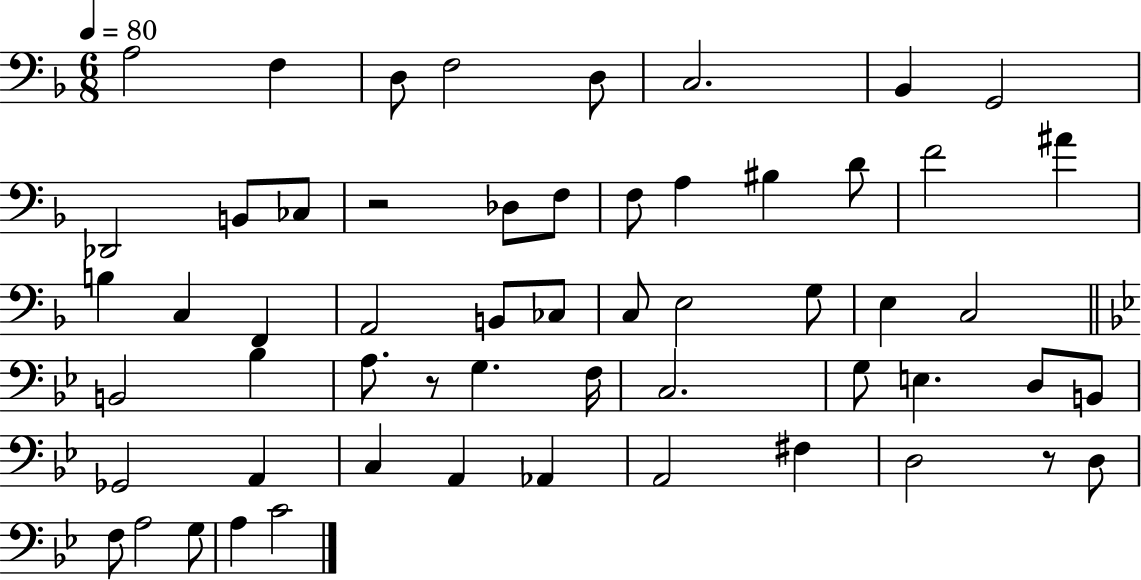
A3/h F3/q D3/e F3/h D3/e C3/h. Bb2/q G2/h Db2/h B2/e Cb3/e R/h Db3/e F3/e F3/e A3/q B#3/q D4/e F4/h A#4/q B3/q C3/q F2/q A2/h B2/e Cb3/e C3/e E3/h G3/e E3/q C3/h B2/h Bb3/q A3/e. R/e G3/q. F3/s C3/h. G3/e E3/q. D3/e B2/e Gb2/h A2/q C3/q A2/q Ab2/q A2/h F#3/q D3/h R/e D3/e F3/e A3/h G3/e A3/q C4/h